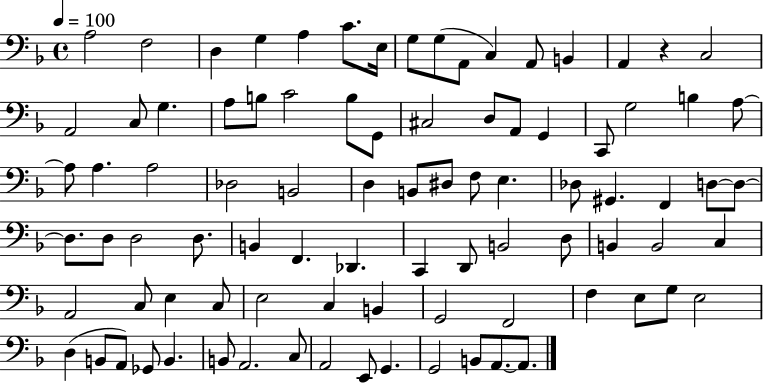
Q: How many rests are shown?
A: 1